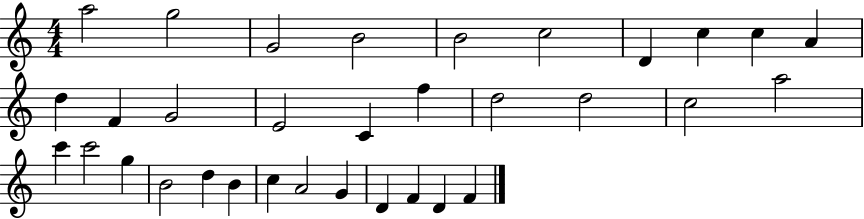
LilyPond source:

{
  \clef treble
  \numericTimeSignature
  \time 4/4
  \key c \major
  a''2 g''2 | g'2 b'2 | b'2 c''2 | d'4 c''4 c''4 a'4 | \break d''4 f'4 g'2 | e'2 c'4 f''4 | d''2 d''2 | c''2 a''2 | \break c'''4 c'''2 g''4 | b'2 d''4 b'4 | c''4 a'2 g'4 | d'4 f'4 d'4 f'4 | \break \bar "|."
}